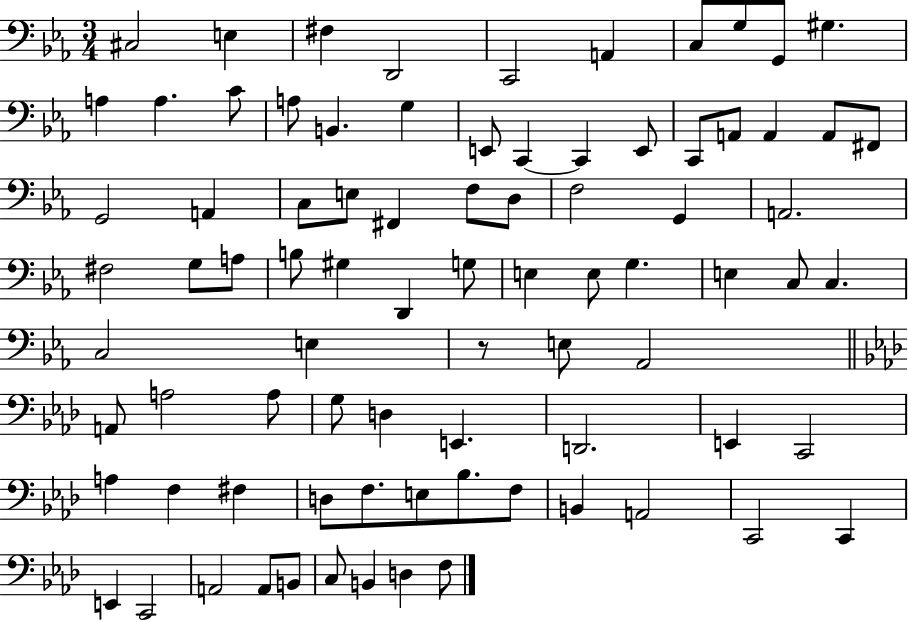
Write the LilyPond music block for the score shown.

{
  \clef bass
  \numericTimeSignature
  \time 3/4
  \key ees \major
  cis2 e4 | fis4 d,2 | c,2 a,4 | c8 g8 g,8 gis4. | \break a4 a4. c'8 | a8 b,4. g4 | e,8 c,4~ c,4 e,8 | c,8 a,8 a,4 a,8 fis,8 | \break g,2 a,4 | c8 e8 fis,4 f8 d8 | f2 g,4 | a,2. | \break fis2 g8 a8 | b8 gis4 d,4 g8 | e4 e8 g4. | e4 c8 c4. | \break c2 e4 | r8 e8 aes,2 | \bar "||" \break \key aes \major a,8 a2 a8 | g8 d4 e,4. | d,2. | e,4 c,2 | \break a4 f4 fis4 | d8 f8. e8 bes8. f8 | b,4 a,2 | c,2 c,4 | \break e,4 c,2 | a,2 a,8 b,8 | c8 b,4 d4 f8 | \bar "|."
}